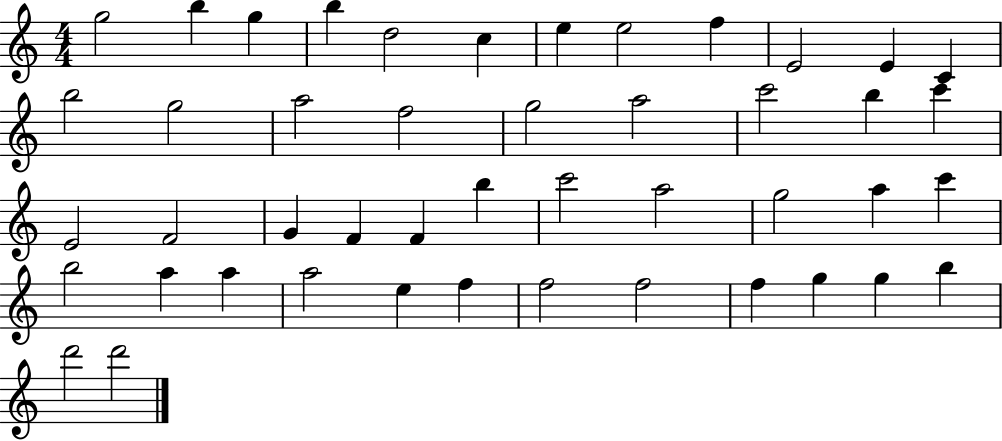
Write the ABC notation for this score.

X:1
T:
M:4/4
L:1/8
K:C
g4 b2 g2 | b2 d4 c2 | e2 e4 f2 | E4 E2 C2 |
b4 g4 | a4 f4 | g4 a4 | c'4 b2 c'2 |
E4 F4 | G2 F2 F2 b2 | c'4 a4 | g4 a2 c'2 |
b4 a2 a2 | a4 e2 f2 | f4 f4 | f2 g2 g2 b2 |
d'4 d'4 |]